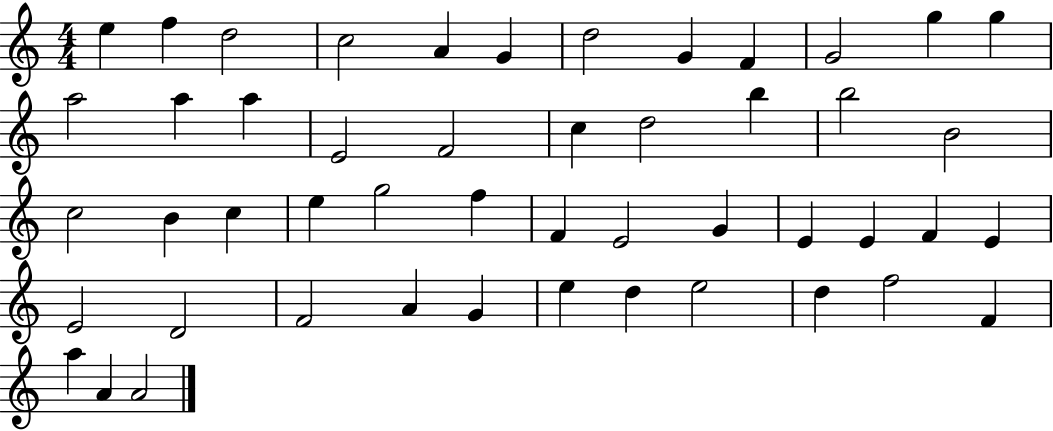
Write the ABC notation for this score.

X:1
T:
M:4/4
L:1/8
K:C
e2 f2 d4 | c4 A2 G2 | d4 G2 F2 | G4 g2 g2 |
a4 a2 a2 | E4 F4 | c2 d4 b2 | b4 B4 |
c4 B2 c2 | e2 g4 f2 | F2 E4 G2 | E2 E2 F2 E2 |
E4 D4 | F4 A2 G2 | e2 d2 e4 | d2 f4 F2 |
a2 A2 A4 |]